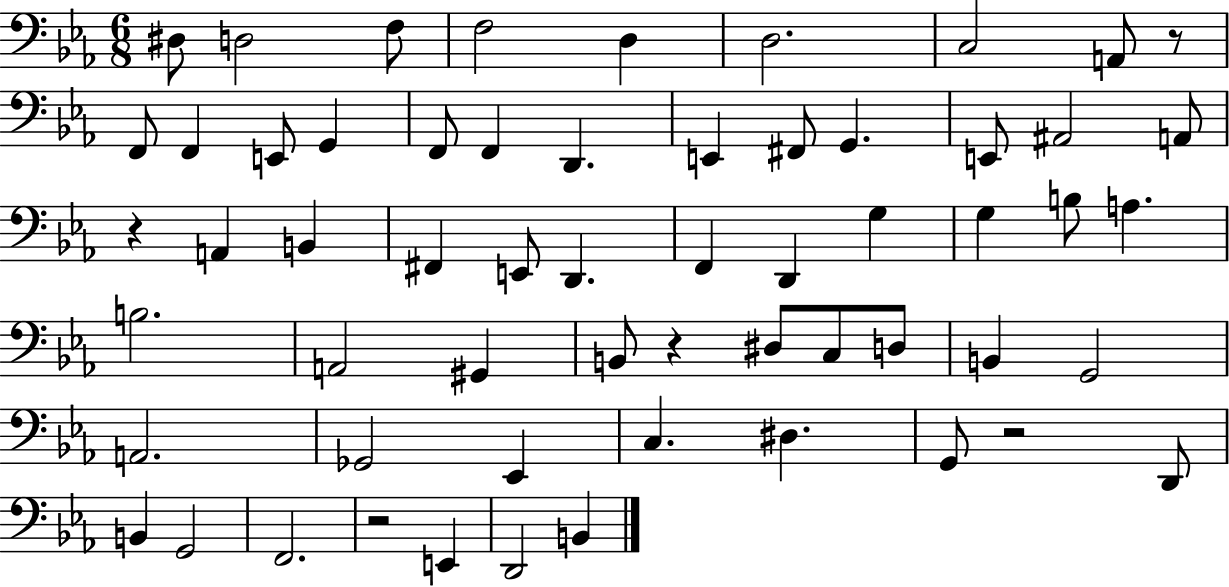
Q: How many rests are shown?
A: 5